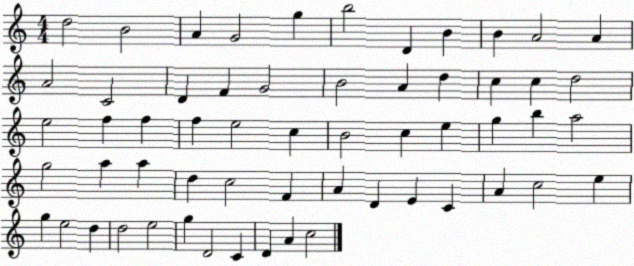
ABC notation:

X:1
T:
M:4/4
L:1/8
K:C
d4 B4 | A2 G4 g2 | b4 D2 B2 | B2 A4 A2 |
A4 C4 | D2 F2 G4 | B4 A2 d2 | c2 c2 d4 |
e4 f2 f2 | f2 e4 c2 | B4 c2 e2 | g2 b2 a4 |
g4 a2 a2 | d2 c4 F2 | A2 D2 E2 C2 | A2 c4 e2 |
g2 e4 d2 | d4 e4 | g2 D4 C2 | D2 A2 c4 |]